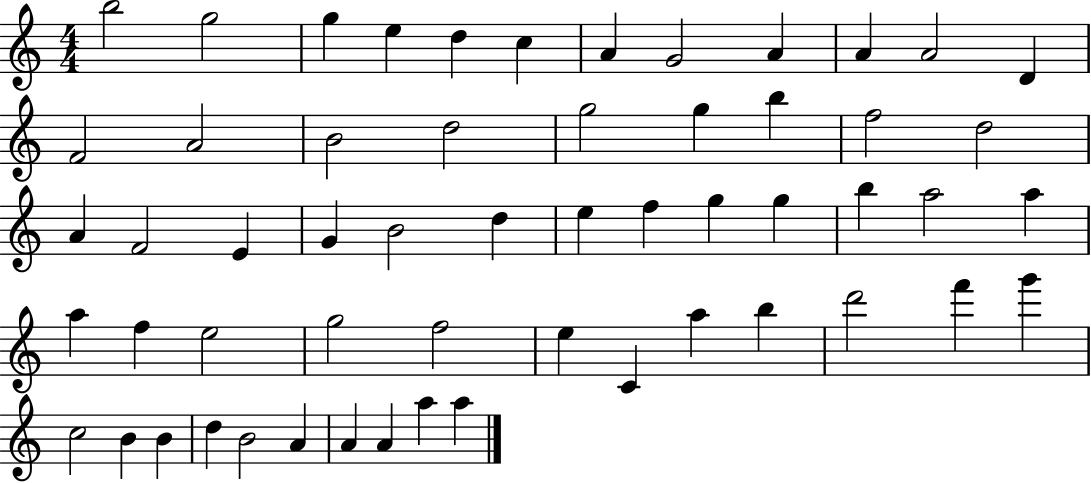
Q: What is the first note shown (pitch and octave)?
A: B5